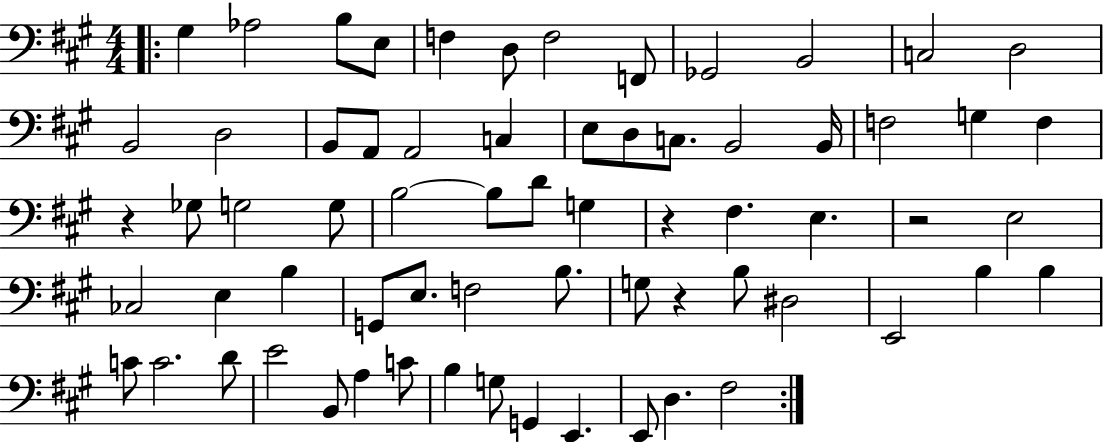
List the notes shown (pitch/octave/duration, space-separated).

G#3/q Ab3/h B3/e E3/e F3/q D3/e F3/h F2/e Gb2/h B2/h C3/h D3/h B2/h D3/h B2/e A2/e A2/h C3/q E3/e D3/e C3/e. B2/h B2/s F3/h G3/q F3/q R/q Gb3/e G3/h G3/e B3/h B3/e D4/e G3/q R/q F#3/q. E3/q. R/h E3/h Cb3/h E3/q B3/q G2/e E3/e. F3/h B3/e. G3/e R/q B3/e D#3/h E2/h B3/q B3/q C4/e C4/h. D4/e E4/h B2/e A3/q C4/e B3/q G3/e G2/q E2/q. E2/e D3/q. F#3/h